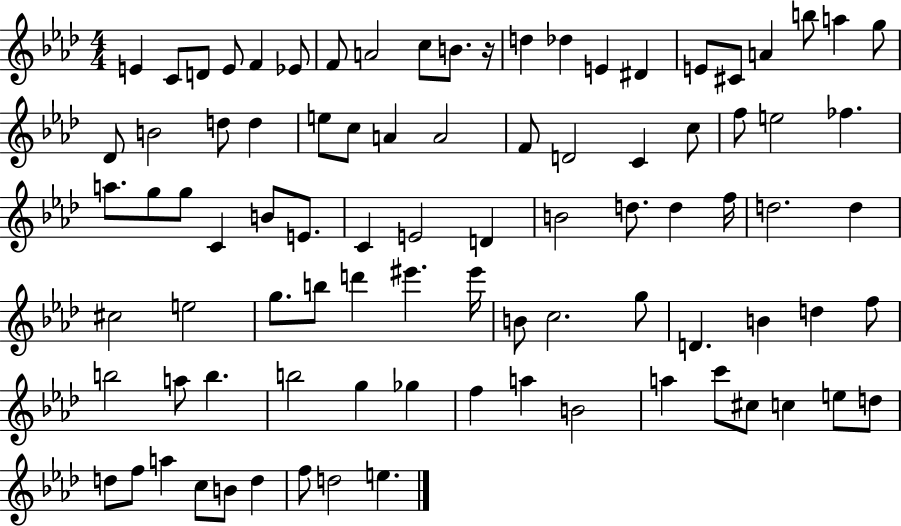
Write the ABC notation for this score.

X:1
T:
M:4/4
L:1/8
K:Ab
=E2 C =D =E F2 _E | F =A4 c =B3/2 z/2 | =d2 _d2 =E2 ^D2 | =E ^C =A2 =b =a2 g |
D =B4 =d =d2 | =e c =A2 =A4 | F =D4 C2 c | f =e4 _f3 |
=a3/2 g g C2 =B =E3/2 | C2 =E4 =D2 | =B4 =d3/2 =d2 f/2 | =d6 =d2 |
^c4 =e4 | g3/2 =b =d'2 ^e'3 ^e'/2 | =B c6 g | =D3 =B2 =d2 f |
=b4 =a =b3 | =b4 g2 _g2 | f2 =a2 =B4 | =a2 c' ^c =c2 =e =d |
=d f =a2 c =B =d2 | f =d4 =e3 |]